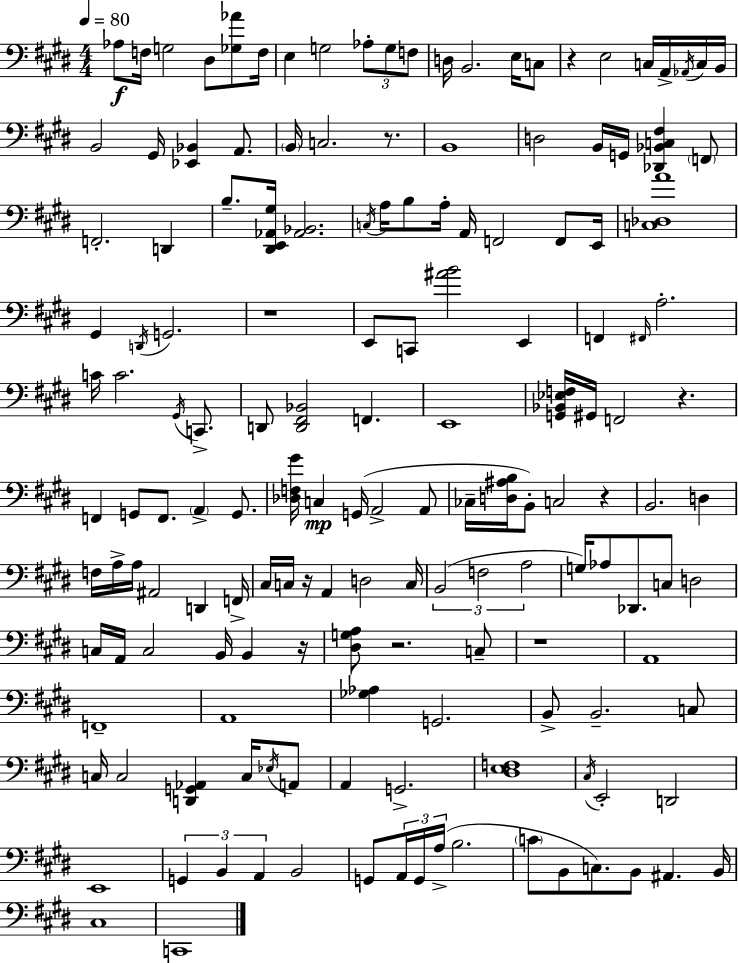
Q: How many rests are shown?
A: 9